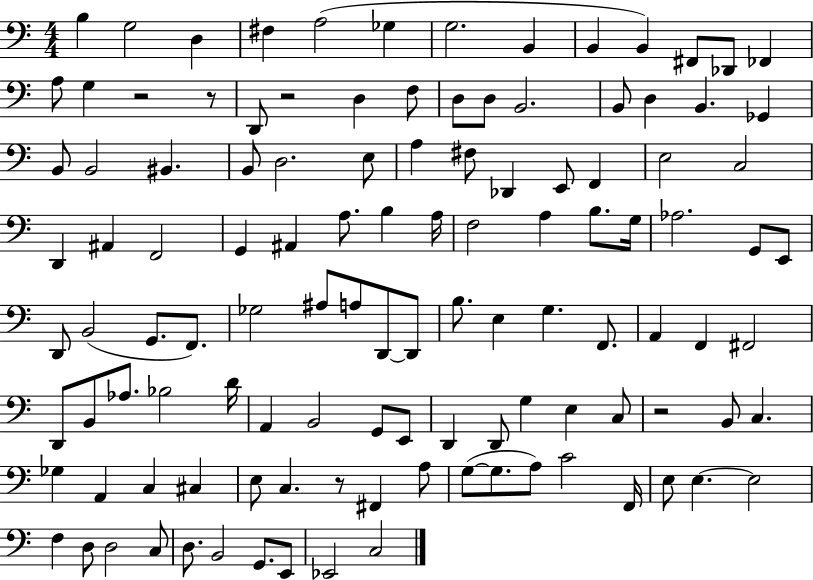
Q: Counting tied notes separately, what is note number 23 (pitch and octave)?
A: D3